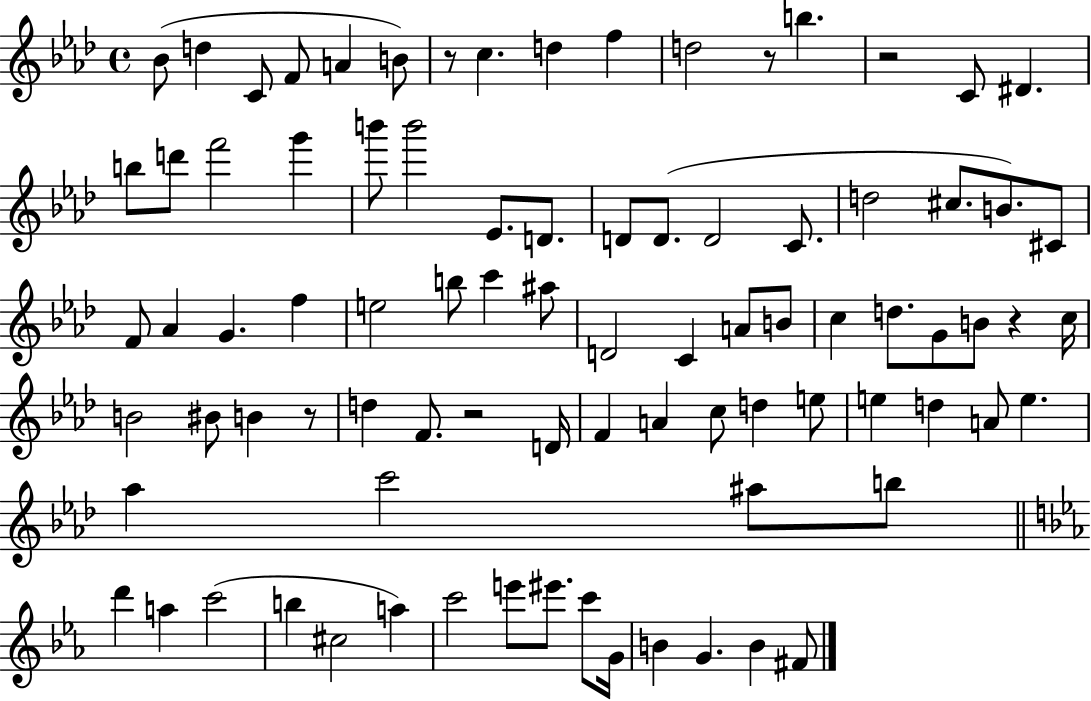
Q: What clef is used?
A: treble